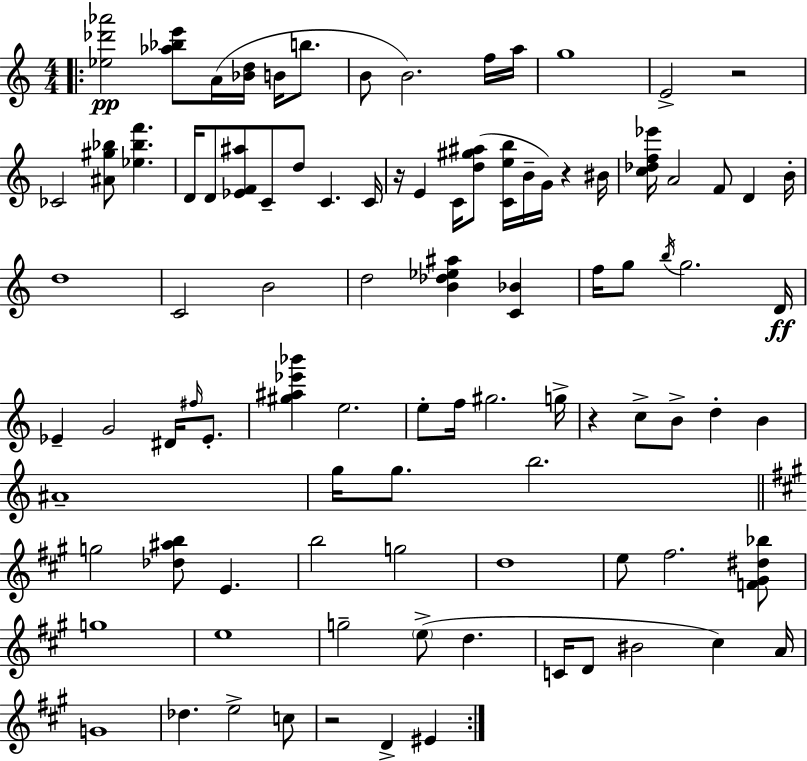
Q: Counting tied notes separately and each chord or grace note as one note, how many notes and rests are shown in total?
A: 94